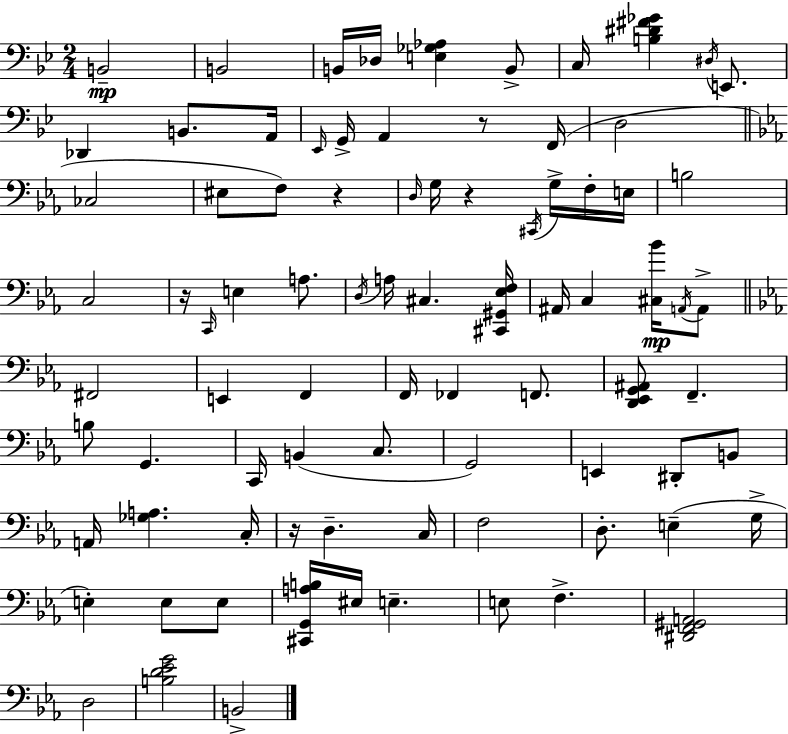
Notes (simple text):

B2/h B2/h B2/s Db3/s [E3,Gb3,Ab3]/q B2/e C3/s [B3,D#4,F#4,Gb4]/q {D#3/s} E2/e. Db2/q B2/e. A2/s {Eb2/s} G2/s A2/q R/e F2/s D3/h Cb3/h E#3/e F3/e R/q {D3/s} G3/s R/q {C#2/s} G3/s F3/s E3/s B3/h C3/h R/s {C2/s} E3/q A3/e. {D3/s} A3/s C#3/q. [C#2,G#2,Eb3,F3]/s A#2/s C3/q [C#3,Bb4]/s {A2/s} A2/e F#2/h E2/q F2/q F2/s Fb2/q F2/e. [D2,Eb2,G2,A#2]/e F2/q. B3/e G2/q. C2/s B2/q C3/e. G2/h E2/q D#2/e B2/e A2/s [Gb3,A3]/q. C3/s R/s D3/q. C3/s F3/h D3/e. E3/q G3/s E3/q E3/e E3/e [C#2,G2,A3,B3]/s E#3/s E3/q. E3/e F3/q. [D#2,F2,G#2,A2]/h D3/h [B3,D4,Eb4,G4]/h B2/h